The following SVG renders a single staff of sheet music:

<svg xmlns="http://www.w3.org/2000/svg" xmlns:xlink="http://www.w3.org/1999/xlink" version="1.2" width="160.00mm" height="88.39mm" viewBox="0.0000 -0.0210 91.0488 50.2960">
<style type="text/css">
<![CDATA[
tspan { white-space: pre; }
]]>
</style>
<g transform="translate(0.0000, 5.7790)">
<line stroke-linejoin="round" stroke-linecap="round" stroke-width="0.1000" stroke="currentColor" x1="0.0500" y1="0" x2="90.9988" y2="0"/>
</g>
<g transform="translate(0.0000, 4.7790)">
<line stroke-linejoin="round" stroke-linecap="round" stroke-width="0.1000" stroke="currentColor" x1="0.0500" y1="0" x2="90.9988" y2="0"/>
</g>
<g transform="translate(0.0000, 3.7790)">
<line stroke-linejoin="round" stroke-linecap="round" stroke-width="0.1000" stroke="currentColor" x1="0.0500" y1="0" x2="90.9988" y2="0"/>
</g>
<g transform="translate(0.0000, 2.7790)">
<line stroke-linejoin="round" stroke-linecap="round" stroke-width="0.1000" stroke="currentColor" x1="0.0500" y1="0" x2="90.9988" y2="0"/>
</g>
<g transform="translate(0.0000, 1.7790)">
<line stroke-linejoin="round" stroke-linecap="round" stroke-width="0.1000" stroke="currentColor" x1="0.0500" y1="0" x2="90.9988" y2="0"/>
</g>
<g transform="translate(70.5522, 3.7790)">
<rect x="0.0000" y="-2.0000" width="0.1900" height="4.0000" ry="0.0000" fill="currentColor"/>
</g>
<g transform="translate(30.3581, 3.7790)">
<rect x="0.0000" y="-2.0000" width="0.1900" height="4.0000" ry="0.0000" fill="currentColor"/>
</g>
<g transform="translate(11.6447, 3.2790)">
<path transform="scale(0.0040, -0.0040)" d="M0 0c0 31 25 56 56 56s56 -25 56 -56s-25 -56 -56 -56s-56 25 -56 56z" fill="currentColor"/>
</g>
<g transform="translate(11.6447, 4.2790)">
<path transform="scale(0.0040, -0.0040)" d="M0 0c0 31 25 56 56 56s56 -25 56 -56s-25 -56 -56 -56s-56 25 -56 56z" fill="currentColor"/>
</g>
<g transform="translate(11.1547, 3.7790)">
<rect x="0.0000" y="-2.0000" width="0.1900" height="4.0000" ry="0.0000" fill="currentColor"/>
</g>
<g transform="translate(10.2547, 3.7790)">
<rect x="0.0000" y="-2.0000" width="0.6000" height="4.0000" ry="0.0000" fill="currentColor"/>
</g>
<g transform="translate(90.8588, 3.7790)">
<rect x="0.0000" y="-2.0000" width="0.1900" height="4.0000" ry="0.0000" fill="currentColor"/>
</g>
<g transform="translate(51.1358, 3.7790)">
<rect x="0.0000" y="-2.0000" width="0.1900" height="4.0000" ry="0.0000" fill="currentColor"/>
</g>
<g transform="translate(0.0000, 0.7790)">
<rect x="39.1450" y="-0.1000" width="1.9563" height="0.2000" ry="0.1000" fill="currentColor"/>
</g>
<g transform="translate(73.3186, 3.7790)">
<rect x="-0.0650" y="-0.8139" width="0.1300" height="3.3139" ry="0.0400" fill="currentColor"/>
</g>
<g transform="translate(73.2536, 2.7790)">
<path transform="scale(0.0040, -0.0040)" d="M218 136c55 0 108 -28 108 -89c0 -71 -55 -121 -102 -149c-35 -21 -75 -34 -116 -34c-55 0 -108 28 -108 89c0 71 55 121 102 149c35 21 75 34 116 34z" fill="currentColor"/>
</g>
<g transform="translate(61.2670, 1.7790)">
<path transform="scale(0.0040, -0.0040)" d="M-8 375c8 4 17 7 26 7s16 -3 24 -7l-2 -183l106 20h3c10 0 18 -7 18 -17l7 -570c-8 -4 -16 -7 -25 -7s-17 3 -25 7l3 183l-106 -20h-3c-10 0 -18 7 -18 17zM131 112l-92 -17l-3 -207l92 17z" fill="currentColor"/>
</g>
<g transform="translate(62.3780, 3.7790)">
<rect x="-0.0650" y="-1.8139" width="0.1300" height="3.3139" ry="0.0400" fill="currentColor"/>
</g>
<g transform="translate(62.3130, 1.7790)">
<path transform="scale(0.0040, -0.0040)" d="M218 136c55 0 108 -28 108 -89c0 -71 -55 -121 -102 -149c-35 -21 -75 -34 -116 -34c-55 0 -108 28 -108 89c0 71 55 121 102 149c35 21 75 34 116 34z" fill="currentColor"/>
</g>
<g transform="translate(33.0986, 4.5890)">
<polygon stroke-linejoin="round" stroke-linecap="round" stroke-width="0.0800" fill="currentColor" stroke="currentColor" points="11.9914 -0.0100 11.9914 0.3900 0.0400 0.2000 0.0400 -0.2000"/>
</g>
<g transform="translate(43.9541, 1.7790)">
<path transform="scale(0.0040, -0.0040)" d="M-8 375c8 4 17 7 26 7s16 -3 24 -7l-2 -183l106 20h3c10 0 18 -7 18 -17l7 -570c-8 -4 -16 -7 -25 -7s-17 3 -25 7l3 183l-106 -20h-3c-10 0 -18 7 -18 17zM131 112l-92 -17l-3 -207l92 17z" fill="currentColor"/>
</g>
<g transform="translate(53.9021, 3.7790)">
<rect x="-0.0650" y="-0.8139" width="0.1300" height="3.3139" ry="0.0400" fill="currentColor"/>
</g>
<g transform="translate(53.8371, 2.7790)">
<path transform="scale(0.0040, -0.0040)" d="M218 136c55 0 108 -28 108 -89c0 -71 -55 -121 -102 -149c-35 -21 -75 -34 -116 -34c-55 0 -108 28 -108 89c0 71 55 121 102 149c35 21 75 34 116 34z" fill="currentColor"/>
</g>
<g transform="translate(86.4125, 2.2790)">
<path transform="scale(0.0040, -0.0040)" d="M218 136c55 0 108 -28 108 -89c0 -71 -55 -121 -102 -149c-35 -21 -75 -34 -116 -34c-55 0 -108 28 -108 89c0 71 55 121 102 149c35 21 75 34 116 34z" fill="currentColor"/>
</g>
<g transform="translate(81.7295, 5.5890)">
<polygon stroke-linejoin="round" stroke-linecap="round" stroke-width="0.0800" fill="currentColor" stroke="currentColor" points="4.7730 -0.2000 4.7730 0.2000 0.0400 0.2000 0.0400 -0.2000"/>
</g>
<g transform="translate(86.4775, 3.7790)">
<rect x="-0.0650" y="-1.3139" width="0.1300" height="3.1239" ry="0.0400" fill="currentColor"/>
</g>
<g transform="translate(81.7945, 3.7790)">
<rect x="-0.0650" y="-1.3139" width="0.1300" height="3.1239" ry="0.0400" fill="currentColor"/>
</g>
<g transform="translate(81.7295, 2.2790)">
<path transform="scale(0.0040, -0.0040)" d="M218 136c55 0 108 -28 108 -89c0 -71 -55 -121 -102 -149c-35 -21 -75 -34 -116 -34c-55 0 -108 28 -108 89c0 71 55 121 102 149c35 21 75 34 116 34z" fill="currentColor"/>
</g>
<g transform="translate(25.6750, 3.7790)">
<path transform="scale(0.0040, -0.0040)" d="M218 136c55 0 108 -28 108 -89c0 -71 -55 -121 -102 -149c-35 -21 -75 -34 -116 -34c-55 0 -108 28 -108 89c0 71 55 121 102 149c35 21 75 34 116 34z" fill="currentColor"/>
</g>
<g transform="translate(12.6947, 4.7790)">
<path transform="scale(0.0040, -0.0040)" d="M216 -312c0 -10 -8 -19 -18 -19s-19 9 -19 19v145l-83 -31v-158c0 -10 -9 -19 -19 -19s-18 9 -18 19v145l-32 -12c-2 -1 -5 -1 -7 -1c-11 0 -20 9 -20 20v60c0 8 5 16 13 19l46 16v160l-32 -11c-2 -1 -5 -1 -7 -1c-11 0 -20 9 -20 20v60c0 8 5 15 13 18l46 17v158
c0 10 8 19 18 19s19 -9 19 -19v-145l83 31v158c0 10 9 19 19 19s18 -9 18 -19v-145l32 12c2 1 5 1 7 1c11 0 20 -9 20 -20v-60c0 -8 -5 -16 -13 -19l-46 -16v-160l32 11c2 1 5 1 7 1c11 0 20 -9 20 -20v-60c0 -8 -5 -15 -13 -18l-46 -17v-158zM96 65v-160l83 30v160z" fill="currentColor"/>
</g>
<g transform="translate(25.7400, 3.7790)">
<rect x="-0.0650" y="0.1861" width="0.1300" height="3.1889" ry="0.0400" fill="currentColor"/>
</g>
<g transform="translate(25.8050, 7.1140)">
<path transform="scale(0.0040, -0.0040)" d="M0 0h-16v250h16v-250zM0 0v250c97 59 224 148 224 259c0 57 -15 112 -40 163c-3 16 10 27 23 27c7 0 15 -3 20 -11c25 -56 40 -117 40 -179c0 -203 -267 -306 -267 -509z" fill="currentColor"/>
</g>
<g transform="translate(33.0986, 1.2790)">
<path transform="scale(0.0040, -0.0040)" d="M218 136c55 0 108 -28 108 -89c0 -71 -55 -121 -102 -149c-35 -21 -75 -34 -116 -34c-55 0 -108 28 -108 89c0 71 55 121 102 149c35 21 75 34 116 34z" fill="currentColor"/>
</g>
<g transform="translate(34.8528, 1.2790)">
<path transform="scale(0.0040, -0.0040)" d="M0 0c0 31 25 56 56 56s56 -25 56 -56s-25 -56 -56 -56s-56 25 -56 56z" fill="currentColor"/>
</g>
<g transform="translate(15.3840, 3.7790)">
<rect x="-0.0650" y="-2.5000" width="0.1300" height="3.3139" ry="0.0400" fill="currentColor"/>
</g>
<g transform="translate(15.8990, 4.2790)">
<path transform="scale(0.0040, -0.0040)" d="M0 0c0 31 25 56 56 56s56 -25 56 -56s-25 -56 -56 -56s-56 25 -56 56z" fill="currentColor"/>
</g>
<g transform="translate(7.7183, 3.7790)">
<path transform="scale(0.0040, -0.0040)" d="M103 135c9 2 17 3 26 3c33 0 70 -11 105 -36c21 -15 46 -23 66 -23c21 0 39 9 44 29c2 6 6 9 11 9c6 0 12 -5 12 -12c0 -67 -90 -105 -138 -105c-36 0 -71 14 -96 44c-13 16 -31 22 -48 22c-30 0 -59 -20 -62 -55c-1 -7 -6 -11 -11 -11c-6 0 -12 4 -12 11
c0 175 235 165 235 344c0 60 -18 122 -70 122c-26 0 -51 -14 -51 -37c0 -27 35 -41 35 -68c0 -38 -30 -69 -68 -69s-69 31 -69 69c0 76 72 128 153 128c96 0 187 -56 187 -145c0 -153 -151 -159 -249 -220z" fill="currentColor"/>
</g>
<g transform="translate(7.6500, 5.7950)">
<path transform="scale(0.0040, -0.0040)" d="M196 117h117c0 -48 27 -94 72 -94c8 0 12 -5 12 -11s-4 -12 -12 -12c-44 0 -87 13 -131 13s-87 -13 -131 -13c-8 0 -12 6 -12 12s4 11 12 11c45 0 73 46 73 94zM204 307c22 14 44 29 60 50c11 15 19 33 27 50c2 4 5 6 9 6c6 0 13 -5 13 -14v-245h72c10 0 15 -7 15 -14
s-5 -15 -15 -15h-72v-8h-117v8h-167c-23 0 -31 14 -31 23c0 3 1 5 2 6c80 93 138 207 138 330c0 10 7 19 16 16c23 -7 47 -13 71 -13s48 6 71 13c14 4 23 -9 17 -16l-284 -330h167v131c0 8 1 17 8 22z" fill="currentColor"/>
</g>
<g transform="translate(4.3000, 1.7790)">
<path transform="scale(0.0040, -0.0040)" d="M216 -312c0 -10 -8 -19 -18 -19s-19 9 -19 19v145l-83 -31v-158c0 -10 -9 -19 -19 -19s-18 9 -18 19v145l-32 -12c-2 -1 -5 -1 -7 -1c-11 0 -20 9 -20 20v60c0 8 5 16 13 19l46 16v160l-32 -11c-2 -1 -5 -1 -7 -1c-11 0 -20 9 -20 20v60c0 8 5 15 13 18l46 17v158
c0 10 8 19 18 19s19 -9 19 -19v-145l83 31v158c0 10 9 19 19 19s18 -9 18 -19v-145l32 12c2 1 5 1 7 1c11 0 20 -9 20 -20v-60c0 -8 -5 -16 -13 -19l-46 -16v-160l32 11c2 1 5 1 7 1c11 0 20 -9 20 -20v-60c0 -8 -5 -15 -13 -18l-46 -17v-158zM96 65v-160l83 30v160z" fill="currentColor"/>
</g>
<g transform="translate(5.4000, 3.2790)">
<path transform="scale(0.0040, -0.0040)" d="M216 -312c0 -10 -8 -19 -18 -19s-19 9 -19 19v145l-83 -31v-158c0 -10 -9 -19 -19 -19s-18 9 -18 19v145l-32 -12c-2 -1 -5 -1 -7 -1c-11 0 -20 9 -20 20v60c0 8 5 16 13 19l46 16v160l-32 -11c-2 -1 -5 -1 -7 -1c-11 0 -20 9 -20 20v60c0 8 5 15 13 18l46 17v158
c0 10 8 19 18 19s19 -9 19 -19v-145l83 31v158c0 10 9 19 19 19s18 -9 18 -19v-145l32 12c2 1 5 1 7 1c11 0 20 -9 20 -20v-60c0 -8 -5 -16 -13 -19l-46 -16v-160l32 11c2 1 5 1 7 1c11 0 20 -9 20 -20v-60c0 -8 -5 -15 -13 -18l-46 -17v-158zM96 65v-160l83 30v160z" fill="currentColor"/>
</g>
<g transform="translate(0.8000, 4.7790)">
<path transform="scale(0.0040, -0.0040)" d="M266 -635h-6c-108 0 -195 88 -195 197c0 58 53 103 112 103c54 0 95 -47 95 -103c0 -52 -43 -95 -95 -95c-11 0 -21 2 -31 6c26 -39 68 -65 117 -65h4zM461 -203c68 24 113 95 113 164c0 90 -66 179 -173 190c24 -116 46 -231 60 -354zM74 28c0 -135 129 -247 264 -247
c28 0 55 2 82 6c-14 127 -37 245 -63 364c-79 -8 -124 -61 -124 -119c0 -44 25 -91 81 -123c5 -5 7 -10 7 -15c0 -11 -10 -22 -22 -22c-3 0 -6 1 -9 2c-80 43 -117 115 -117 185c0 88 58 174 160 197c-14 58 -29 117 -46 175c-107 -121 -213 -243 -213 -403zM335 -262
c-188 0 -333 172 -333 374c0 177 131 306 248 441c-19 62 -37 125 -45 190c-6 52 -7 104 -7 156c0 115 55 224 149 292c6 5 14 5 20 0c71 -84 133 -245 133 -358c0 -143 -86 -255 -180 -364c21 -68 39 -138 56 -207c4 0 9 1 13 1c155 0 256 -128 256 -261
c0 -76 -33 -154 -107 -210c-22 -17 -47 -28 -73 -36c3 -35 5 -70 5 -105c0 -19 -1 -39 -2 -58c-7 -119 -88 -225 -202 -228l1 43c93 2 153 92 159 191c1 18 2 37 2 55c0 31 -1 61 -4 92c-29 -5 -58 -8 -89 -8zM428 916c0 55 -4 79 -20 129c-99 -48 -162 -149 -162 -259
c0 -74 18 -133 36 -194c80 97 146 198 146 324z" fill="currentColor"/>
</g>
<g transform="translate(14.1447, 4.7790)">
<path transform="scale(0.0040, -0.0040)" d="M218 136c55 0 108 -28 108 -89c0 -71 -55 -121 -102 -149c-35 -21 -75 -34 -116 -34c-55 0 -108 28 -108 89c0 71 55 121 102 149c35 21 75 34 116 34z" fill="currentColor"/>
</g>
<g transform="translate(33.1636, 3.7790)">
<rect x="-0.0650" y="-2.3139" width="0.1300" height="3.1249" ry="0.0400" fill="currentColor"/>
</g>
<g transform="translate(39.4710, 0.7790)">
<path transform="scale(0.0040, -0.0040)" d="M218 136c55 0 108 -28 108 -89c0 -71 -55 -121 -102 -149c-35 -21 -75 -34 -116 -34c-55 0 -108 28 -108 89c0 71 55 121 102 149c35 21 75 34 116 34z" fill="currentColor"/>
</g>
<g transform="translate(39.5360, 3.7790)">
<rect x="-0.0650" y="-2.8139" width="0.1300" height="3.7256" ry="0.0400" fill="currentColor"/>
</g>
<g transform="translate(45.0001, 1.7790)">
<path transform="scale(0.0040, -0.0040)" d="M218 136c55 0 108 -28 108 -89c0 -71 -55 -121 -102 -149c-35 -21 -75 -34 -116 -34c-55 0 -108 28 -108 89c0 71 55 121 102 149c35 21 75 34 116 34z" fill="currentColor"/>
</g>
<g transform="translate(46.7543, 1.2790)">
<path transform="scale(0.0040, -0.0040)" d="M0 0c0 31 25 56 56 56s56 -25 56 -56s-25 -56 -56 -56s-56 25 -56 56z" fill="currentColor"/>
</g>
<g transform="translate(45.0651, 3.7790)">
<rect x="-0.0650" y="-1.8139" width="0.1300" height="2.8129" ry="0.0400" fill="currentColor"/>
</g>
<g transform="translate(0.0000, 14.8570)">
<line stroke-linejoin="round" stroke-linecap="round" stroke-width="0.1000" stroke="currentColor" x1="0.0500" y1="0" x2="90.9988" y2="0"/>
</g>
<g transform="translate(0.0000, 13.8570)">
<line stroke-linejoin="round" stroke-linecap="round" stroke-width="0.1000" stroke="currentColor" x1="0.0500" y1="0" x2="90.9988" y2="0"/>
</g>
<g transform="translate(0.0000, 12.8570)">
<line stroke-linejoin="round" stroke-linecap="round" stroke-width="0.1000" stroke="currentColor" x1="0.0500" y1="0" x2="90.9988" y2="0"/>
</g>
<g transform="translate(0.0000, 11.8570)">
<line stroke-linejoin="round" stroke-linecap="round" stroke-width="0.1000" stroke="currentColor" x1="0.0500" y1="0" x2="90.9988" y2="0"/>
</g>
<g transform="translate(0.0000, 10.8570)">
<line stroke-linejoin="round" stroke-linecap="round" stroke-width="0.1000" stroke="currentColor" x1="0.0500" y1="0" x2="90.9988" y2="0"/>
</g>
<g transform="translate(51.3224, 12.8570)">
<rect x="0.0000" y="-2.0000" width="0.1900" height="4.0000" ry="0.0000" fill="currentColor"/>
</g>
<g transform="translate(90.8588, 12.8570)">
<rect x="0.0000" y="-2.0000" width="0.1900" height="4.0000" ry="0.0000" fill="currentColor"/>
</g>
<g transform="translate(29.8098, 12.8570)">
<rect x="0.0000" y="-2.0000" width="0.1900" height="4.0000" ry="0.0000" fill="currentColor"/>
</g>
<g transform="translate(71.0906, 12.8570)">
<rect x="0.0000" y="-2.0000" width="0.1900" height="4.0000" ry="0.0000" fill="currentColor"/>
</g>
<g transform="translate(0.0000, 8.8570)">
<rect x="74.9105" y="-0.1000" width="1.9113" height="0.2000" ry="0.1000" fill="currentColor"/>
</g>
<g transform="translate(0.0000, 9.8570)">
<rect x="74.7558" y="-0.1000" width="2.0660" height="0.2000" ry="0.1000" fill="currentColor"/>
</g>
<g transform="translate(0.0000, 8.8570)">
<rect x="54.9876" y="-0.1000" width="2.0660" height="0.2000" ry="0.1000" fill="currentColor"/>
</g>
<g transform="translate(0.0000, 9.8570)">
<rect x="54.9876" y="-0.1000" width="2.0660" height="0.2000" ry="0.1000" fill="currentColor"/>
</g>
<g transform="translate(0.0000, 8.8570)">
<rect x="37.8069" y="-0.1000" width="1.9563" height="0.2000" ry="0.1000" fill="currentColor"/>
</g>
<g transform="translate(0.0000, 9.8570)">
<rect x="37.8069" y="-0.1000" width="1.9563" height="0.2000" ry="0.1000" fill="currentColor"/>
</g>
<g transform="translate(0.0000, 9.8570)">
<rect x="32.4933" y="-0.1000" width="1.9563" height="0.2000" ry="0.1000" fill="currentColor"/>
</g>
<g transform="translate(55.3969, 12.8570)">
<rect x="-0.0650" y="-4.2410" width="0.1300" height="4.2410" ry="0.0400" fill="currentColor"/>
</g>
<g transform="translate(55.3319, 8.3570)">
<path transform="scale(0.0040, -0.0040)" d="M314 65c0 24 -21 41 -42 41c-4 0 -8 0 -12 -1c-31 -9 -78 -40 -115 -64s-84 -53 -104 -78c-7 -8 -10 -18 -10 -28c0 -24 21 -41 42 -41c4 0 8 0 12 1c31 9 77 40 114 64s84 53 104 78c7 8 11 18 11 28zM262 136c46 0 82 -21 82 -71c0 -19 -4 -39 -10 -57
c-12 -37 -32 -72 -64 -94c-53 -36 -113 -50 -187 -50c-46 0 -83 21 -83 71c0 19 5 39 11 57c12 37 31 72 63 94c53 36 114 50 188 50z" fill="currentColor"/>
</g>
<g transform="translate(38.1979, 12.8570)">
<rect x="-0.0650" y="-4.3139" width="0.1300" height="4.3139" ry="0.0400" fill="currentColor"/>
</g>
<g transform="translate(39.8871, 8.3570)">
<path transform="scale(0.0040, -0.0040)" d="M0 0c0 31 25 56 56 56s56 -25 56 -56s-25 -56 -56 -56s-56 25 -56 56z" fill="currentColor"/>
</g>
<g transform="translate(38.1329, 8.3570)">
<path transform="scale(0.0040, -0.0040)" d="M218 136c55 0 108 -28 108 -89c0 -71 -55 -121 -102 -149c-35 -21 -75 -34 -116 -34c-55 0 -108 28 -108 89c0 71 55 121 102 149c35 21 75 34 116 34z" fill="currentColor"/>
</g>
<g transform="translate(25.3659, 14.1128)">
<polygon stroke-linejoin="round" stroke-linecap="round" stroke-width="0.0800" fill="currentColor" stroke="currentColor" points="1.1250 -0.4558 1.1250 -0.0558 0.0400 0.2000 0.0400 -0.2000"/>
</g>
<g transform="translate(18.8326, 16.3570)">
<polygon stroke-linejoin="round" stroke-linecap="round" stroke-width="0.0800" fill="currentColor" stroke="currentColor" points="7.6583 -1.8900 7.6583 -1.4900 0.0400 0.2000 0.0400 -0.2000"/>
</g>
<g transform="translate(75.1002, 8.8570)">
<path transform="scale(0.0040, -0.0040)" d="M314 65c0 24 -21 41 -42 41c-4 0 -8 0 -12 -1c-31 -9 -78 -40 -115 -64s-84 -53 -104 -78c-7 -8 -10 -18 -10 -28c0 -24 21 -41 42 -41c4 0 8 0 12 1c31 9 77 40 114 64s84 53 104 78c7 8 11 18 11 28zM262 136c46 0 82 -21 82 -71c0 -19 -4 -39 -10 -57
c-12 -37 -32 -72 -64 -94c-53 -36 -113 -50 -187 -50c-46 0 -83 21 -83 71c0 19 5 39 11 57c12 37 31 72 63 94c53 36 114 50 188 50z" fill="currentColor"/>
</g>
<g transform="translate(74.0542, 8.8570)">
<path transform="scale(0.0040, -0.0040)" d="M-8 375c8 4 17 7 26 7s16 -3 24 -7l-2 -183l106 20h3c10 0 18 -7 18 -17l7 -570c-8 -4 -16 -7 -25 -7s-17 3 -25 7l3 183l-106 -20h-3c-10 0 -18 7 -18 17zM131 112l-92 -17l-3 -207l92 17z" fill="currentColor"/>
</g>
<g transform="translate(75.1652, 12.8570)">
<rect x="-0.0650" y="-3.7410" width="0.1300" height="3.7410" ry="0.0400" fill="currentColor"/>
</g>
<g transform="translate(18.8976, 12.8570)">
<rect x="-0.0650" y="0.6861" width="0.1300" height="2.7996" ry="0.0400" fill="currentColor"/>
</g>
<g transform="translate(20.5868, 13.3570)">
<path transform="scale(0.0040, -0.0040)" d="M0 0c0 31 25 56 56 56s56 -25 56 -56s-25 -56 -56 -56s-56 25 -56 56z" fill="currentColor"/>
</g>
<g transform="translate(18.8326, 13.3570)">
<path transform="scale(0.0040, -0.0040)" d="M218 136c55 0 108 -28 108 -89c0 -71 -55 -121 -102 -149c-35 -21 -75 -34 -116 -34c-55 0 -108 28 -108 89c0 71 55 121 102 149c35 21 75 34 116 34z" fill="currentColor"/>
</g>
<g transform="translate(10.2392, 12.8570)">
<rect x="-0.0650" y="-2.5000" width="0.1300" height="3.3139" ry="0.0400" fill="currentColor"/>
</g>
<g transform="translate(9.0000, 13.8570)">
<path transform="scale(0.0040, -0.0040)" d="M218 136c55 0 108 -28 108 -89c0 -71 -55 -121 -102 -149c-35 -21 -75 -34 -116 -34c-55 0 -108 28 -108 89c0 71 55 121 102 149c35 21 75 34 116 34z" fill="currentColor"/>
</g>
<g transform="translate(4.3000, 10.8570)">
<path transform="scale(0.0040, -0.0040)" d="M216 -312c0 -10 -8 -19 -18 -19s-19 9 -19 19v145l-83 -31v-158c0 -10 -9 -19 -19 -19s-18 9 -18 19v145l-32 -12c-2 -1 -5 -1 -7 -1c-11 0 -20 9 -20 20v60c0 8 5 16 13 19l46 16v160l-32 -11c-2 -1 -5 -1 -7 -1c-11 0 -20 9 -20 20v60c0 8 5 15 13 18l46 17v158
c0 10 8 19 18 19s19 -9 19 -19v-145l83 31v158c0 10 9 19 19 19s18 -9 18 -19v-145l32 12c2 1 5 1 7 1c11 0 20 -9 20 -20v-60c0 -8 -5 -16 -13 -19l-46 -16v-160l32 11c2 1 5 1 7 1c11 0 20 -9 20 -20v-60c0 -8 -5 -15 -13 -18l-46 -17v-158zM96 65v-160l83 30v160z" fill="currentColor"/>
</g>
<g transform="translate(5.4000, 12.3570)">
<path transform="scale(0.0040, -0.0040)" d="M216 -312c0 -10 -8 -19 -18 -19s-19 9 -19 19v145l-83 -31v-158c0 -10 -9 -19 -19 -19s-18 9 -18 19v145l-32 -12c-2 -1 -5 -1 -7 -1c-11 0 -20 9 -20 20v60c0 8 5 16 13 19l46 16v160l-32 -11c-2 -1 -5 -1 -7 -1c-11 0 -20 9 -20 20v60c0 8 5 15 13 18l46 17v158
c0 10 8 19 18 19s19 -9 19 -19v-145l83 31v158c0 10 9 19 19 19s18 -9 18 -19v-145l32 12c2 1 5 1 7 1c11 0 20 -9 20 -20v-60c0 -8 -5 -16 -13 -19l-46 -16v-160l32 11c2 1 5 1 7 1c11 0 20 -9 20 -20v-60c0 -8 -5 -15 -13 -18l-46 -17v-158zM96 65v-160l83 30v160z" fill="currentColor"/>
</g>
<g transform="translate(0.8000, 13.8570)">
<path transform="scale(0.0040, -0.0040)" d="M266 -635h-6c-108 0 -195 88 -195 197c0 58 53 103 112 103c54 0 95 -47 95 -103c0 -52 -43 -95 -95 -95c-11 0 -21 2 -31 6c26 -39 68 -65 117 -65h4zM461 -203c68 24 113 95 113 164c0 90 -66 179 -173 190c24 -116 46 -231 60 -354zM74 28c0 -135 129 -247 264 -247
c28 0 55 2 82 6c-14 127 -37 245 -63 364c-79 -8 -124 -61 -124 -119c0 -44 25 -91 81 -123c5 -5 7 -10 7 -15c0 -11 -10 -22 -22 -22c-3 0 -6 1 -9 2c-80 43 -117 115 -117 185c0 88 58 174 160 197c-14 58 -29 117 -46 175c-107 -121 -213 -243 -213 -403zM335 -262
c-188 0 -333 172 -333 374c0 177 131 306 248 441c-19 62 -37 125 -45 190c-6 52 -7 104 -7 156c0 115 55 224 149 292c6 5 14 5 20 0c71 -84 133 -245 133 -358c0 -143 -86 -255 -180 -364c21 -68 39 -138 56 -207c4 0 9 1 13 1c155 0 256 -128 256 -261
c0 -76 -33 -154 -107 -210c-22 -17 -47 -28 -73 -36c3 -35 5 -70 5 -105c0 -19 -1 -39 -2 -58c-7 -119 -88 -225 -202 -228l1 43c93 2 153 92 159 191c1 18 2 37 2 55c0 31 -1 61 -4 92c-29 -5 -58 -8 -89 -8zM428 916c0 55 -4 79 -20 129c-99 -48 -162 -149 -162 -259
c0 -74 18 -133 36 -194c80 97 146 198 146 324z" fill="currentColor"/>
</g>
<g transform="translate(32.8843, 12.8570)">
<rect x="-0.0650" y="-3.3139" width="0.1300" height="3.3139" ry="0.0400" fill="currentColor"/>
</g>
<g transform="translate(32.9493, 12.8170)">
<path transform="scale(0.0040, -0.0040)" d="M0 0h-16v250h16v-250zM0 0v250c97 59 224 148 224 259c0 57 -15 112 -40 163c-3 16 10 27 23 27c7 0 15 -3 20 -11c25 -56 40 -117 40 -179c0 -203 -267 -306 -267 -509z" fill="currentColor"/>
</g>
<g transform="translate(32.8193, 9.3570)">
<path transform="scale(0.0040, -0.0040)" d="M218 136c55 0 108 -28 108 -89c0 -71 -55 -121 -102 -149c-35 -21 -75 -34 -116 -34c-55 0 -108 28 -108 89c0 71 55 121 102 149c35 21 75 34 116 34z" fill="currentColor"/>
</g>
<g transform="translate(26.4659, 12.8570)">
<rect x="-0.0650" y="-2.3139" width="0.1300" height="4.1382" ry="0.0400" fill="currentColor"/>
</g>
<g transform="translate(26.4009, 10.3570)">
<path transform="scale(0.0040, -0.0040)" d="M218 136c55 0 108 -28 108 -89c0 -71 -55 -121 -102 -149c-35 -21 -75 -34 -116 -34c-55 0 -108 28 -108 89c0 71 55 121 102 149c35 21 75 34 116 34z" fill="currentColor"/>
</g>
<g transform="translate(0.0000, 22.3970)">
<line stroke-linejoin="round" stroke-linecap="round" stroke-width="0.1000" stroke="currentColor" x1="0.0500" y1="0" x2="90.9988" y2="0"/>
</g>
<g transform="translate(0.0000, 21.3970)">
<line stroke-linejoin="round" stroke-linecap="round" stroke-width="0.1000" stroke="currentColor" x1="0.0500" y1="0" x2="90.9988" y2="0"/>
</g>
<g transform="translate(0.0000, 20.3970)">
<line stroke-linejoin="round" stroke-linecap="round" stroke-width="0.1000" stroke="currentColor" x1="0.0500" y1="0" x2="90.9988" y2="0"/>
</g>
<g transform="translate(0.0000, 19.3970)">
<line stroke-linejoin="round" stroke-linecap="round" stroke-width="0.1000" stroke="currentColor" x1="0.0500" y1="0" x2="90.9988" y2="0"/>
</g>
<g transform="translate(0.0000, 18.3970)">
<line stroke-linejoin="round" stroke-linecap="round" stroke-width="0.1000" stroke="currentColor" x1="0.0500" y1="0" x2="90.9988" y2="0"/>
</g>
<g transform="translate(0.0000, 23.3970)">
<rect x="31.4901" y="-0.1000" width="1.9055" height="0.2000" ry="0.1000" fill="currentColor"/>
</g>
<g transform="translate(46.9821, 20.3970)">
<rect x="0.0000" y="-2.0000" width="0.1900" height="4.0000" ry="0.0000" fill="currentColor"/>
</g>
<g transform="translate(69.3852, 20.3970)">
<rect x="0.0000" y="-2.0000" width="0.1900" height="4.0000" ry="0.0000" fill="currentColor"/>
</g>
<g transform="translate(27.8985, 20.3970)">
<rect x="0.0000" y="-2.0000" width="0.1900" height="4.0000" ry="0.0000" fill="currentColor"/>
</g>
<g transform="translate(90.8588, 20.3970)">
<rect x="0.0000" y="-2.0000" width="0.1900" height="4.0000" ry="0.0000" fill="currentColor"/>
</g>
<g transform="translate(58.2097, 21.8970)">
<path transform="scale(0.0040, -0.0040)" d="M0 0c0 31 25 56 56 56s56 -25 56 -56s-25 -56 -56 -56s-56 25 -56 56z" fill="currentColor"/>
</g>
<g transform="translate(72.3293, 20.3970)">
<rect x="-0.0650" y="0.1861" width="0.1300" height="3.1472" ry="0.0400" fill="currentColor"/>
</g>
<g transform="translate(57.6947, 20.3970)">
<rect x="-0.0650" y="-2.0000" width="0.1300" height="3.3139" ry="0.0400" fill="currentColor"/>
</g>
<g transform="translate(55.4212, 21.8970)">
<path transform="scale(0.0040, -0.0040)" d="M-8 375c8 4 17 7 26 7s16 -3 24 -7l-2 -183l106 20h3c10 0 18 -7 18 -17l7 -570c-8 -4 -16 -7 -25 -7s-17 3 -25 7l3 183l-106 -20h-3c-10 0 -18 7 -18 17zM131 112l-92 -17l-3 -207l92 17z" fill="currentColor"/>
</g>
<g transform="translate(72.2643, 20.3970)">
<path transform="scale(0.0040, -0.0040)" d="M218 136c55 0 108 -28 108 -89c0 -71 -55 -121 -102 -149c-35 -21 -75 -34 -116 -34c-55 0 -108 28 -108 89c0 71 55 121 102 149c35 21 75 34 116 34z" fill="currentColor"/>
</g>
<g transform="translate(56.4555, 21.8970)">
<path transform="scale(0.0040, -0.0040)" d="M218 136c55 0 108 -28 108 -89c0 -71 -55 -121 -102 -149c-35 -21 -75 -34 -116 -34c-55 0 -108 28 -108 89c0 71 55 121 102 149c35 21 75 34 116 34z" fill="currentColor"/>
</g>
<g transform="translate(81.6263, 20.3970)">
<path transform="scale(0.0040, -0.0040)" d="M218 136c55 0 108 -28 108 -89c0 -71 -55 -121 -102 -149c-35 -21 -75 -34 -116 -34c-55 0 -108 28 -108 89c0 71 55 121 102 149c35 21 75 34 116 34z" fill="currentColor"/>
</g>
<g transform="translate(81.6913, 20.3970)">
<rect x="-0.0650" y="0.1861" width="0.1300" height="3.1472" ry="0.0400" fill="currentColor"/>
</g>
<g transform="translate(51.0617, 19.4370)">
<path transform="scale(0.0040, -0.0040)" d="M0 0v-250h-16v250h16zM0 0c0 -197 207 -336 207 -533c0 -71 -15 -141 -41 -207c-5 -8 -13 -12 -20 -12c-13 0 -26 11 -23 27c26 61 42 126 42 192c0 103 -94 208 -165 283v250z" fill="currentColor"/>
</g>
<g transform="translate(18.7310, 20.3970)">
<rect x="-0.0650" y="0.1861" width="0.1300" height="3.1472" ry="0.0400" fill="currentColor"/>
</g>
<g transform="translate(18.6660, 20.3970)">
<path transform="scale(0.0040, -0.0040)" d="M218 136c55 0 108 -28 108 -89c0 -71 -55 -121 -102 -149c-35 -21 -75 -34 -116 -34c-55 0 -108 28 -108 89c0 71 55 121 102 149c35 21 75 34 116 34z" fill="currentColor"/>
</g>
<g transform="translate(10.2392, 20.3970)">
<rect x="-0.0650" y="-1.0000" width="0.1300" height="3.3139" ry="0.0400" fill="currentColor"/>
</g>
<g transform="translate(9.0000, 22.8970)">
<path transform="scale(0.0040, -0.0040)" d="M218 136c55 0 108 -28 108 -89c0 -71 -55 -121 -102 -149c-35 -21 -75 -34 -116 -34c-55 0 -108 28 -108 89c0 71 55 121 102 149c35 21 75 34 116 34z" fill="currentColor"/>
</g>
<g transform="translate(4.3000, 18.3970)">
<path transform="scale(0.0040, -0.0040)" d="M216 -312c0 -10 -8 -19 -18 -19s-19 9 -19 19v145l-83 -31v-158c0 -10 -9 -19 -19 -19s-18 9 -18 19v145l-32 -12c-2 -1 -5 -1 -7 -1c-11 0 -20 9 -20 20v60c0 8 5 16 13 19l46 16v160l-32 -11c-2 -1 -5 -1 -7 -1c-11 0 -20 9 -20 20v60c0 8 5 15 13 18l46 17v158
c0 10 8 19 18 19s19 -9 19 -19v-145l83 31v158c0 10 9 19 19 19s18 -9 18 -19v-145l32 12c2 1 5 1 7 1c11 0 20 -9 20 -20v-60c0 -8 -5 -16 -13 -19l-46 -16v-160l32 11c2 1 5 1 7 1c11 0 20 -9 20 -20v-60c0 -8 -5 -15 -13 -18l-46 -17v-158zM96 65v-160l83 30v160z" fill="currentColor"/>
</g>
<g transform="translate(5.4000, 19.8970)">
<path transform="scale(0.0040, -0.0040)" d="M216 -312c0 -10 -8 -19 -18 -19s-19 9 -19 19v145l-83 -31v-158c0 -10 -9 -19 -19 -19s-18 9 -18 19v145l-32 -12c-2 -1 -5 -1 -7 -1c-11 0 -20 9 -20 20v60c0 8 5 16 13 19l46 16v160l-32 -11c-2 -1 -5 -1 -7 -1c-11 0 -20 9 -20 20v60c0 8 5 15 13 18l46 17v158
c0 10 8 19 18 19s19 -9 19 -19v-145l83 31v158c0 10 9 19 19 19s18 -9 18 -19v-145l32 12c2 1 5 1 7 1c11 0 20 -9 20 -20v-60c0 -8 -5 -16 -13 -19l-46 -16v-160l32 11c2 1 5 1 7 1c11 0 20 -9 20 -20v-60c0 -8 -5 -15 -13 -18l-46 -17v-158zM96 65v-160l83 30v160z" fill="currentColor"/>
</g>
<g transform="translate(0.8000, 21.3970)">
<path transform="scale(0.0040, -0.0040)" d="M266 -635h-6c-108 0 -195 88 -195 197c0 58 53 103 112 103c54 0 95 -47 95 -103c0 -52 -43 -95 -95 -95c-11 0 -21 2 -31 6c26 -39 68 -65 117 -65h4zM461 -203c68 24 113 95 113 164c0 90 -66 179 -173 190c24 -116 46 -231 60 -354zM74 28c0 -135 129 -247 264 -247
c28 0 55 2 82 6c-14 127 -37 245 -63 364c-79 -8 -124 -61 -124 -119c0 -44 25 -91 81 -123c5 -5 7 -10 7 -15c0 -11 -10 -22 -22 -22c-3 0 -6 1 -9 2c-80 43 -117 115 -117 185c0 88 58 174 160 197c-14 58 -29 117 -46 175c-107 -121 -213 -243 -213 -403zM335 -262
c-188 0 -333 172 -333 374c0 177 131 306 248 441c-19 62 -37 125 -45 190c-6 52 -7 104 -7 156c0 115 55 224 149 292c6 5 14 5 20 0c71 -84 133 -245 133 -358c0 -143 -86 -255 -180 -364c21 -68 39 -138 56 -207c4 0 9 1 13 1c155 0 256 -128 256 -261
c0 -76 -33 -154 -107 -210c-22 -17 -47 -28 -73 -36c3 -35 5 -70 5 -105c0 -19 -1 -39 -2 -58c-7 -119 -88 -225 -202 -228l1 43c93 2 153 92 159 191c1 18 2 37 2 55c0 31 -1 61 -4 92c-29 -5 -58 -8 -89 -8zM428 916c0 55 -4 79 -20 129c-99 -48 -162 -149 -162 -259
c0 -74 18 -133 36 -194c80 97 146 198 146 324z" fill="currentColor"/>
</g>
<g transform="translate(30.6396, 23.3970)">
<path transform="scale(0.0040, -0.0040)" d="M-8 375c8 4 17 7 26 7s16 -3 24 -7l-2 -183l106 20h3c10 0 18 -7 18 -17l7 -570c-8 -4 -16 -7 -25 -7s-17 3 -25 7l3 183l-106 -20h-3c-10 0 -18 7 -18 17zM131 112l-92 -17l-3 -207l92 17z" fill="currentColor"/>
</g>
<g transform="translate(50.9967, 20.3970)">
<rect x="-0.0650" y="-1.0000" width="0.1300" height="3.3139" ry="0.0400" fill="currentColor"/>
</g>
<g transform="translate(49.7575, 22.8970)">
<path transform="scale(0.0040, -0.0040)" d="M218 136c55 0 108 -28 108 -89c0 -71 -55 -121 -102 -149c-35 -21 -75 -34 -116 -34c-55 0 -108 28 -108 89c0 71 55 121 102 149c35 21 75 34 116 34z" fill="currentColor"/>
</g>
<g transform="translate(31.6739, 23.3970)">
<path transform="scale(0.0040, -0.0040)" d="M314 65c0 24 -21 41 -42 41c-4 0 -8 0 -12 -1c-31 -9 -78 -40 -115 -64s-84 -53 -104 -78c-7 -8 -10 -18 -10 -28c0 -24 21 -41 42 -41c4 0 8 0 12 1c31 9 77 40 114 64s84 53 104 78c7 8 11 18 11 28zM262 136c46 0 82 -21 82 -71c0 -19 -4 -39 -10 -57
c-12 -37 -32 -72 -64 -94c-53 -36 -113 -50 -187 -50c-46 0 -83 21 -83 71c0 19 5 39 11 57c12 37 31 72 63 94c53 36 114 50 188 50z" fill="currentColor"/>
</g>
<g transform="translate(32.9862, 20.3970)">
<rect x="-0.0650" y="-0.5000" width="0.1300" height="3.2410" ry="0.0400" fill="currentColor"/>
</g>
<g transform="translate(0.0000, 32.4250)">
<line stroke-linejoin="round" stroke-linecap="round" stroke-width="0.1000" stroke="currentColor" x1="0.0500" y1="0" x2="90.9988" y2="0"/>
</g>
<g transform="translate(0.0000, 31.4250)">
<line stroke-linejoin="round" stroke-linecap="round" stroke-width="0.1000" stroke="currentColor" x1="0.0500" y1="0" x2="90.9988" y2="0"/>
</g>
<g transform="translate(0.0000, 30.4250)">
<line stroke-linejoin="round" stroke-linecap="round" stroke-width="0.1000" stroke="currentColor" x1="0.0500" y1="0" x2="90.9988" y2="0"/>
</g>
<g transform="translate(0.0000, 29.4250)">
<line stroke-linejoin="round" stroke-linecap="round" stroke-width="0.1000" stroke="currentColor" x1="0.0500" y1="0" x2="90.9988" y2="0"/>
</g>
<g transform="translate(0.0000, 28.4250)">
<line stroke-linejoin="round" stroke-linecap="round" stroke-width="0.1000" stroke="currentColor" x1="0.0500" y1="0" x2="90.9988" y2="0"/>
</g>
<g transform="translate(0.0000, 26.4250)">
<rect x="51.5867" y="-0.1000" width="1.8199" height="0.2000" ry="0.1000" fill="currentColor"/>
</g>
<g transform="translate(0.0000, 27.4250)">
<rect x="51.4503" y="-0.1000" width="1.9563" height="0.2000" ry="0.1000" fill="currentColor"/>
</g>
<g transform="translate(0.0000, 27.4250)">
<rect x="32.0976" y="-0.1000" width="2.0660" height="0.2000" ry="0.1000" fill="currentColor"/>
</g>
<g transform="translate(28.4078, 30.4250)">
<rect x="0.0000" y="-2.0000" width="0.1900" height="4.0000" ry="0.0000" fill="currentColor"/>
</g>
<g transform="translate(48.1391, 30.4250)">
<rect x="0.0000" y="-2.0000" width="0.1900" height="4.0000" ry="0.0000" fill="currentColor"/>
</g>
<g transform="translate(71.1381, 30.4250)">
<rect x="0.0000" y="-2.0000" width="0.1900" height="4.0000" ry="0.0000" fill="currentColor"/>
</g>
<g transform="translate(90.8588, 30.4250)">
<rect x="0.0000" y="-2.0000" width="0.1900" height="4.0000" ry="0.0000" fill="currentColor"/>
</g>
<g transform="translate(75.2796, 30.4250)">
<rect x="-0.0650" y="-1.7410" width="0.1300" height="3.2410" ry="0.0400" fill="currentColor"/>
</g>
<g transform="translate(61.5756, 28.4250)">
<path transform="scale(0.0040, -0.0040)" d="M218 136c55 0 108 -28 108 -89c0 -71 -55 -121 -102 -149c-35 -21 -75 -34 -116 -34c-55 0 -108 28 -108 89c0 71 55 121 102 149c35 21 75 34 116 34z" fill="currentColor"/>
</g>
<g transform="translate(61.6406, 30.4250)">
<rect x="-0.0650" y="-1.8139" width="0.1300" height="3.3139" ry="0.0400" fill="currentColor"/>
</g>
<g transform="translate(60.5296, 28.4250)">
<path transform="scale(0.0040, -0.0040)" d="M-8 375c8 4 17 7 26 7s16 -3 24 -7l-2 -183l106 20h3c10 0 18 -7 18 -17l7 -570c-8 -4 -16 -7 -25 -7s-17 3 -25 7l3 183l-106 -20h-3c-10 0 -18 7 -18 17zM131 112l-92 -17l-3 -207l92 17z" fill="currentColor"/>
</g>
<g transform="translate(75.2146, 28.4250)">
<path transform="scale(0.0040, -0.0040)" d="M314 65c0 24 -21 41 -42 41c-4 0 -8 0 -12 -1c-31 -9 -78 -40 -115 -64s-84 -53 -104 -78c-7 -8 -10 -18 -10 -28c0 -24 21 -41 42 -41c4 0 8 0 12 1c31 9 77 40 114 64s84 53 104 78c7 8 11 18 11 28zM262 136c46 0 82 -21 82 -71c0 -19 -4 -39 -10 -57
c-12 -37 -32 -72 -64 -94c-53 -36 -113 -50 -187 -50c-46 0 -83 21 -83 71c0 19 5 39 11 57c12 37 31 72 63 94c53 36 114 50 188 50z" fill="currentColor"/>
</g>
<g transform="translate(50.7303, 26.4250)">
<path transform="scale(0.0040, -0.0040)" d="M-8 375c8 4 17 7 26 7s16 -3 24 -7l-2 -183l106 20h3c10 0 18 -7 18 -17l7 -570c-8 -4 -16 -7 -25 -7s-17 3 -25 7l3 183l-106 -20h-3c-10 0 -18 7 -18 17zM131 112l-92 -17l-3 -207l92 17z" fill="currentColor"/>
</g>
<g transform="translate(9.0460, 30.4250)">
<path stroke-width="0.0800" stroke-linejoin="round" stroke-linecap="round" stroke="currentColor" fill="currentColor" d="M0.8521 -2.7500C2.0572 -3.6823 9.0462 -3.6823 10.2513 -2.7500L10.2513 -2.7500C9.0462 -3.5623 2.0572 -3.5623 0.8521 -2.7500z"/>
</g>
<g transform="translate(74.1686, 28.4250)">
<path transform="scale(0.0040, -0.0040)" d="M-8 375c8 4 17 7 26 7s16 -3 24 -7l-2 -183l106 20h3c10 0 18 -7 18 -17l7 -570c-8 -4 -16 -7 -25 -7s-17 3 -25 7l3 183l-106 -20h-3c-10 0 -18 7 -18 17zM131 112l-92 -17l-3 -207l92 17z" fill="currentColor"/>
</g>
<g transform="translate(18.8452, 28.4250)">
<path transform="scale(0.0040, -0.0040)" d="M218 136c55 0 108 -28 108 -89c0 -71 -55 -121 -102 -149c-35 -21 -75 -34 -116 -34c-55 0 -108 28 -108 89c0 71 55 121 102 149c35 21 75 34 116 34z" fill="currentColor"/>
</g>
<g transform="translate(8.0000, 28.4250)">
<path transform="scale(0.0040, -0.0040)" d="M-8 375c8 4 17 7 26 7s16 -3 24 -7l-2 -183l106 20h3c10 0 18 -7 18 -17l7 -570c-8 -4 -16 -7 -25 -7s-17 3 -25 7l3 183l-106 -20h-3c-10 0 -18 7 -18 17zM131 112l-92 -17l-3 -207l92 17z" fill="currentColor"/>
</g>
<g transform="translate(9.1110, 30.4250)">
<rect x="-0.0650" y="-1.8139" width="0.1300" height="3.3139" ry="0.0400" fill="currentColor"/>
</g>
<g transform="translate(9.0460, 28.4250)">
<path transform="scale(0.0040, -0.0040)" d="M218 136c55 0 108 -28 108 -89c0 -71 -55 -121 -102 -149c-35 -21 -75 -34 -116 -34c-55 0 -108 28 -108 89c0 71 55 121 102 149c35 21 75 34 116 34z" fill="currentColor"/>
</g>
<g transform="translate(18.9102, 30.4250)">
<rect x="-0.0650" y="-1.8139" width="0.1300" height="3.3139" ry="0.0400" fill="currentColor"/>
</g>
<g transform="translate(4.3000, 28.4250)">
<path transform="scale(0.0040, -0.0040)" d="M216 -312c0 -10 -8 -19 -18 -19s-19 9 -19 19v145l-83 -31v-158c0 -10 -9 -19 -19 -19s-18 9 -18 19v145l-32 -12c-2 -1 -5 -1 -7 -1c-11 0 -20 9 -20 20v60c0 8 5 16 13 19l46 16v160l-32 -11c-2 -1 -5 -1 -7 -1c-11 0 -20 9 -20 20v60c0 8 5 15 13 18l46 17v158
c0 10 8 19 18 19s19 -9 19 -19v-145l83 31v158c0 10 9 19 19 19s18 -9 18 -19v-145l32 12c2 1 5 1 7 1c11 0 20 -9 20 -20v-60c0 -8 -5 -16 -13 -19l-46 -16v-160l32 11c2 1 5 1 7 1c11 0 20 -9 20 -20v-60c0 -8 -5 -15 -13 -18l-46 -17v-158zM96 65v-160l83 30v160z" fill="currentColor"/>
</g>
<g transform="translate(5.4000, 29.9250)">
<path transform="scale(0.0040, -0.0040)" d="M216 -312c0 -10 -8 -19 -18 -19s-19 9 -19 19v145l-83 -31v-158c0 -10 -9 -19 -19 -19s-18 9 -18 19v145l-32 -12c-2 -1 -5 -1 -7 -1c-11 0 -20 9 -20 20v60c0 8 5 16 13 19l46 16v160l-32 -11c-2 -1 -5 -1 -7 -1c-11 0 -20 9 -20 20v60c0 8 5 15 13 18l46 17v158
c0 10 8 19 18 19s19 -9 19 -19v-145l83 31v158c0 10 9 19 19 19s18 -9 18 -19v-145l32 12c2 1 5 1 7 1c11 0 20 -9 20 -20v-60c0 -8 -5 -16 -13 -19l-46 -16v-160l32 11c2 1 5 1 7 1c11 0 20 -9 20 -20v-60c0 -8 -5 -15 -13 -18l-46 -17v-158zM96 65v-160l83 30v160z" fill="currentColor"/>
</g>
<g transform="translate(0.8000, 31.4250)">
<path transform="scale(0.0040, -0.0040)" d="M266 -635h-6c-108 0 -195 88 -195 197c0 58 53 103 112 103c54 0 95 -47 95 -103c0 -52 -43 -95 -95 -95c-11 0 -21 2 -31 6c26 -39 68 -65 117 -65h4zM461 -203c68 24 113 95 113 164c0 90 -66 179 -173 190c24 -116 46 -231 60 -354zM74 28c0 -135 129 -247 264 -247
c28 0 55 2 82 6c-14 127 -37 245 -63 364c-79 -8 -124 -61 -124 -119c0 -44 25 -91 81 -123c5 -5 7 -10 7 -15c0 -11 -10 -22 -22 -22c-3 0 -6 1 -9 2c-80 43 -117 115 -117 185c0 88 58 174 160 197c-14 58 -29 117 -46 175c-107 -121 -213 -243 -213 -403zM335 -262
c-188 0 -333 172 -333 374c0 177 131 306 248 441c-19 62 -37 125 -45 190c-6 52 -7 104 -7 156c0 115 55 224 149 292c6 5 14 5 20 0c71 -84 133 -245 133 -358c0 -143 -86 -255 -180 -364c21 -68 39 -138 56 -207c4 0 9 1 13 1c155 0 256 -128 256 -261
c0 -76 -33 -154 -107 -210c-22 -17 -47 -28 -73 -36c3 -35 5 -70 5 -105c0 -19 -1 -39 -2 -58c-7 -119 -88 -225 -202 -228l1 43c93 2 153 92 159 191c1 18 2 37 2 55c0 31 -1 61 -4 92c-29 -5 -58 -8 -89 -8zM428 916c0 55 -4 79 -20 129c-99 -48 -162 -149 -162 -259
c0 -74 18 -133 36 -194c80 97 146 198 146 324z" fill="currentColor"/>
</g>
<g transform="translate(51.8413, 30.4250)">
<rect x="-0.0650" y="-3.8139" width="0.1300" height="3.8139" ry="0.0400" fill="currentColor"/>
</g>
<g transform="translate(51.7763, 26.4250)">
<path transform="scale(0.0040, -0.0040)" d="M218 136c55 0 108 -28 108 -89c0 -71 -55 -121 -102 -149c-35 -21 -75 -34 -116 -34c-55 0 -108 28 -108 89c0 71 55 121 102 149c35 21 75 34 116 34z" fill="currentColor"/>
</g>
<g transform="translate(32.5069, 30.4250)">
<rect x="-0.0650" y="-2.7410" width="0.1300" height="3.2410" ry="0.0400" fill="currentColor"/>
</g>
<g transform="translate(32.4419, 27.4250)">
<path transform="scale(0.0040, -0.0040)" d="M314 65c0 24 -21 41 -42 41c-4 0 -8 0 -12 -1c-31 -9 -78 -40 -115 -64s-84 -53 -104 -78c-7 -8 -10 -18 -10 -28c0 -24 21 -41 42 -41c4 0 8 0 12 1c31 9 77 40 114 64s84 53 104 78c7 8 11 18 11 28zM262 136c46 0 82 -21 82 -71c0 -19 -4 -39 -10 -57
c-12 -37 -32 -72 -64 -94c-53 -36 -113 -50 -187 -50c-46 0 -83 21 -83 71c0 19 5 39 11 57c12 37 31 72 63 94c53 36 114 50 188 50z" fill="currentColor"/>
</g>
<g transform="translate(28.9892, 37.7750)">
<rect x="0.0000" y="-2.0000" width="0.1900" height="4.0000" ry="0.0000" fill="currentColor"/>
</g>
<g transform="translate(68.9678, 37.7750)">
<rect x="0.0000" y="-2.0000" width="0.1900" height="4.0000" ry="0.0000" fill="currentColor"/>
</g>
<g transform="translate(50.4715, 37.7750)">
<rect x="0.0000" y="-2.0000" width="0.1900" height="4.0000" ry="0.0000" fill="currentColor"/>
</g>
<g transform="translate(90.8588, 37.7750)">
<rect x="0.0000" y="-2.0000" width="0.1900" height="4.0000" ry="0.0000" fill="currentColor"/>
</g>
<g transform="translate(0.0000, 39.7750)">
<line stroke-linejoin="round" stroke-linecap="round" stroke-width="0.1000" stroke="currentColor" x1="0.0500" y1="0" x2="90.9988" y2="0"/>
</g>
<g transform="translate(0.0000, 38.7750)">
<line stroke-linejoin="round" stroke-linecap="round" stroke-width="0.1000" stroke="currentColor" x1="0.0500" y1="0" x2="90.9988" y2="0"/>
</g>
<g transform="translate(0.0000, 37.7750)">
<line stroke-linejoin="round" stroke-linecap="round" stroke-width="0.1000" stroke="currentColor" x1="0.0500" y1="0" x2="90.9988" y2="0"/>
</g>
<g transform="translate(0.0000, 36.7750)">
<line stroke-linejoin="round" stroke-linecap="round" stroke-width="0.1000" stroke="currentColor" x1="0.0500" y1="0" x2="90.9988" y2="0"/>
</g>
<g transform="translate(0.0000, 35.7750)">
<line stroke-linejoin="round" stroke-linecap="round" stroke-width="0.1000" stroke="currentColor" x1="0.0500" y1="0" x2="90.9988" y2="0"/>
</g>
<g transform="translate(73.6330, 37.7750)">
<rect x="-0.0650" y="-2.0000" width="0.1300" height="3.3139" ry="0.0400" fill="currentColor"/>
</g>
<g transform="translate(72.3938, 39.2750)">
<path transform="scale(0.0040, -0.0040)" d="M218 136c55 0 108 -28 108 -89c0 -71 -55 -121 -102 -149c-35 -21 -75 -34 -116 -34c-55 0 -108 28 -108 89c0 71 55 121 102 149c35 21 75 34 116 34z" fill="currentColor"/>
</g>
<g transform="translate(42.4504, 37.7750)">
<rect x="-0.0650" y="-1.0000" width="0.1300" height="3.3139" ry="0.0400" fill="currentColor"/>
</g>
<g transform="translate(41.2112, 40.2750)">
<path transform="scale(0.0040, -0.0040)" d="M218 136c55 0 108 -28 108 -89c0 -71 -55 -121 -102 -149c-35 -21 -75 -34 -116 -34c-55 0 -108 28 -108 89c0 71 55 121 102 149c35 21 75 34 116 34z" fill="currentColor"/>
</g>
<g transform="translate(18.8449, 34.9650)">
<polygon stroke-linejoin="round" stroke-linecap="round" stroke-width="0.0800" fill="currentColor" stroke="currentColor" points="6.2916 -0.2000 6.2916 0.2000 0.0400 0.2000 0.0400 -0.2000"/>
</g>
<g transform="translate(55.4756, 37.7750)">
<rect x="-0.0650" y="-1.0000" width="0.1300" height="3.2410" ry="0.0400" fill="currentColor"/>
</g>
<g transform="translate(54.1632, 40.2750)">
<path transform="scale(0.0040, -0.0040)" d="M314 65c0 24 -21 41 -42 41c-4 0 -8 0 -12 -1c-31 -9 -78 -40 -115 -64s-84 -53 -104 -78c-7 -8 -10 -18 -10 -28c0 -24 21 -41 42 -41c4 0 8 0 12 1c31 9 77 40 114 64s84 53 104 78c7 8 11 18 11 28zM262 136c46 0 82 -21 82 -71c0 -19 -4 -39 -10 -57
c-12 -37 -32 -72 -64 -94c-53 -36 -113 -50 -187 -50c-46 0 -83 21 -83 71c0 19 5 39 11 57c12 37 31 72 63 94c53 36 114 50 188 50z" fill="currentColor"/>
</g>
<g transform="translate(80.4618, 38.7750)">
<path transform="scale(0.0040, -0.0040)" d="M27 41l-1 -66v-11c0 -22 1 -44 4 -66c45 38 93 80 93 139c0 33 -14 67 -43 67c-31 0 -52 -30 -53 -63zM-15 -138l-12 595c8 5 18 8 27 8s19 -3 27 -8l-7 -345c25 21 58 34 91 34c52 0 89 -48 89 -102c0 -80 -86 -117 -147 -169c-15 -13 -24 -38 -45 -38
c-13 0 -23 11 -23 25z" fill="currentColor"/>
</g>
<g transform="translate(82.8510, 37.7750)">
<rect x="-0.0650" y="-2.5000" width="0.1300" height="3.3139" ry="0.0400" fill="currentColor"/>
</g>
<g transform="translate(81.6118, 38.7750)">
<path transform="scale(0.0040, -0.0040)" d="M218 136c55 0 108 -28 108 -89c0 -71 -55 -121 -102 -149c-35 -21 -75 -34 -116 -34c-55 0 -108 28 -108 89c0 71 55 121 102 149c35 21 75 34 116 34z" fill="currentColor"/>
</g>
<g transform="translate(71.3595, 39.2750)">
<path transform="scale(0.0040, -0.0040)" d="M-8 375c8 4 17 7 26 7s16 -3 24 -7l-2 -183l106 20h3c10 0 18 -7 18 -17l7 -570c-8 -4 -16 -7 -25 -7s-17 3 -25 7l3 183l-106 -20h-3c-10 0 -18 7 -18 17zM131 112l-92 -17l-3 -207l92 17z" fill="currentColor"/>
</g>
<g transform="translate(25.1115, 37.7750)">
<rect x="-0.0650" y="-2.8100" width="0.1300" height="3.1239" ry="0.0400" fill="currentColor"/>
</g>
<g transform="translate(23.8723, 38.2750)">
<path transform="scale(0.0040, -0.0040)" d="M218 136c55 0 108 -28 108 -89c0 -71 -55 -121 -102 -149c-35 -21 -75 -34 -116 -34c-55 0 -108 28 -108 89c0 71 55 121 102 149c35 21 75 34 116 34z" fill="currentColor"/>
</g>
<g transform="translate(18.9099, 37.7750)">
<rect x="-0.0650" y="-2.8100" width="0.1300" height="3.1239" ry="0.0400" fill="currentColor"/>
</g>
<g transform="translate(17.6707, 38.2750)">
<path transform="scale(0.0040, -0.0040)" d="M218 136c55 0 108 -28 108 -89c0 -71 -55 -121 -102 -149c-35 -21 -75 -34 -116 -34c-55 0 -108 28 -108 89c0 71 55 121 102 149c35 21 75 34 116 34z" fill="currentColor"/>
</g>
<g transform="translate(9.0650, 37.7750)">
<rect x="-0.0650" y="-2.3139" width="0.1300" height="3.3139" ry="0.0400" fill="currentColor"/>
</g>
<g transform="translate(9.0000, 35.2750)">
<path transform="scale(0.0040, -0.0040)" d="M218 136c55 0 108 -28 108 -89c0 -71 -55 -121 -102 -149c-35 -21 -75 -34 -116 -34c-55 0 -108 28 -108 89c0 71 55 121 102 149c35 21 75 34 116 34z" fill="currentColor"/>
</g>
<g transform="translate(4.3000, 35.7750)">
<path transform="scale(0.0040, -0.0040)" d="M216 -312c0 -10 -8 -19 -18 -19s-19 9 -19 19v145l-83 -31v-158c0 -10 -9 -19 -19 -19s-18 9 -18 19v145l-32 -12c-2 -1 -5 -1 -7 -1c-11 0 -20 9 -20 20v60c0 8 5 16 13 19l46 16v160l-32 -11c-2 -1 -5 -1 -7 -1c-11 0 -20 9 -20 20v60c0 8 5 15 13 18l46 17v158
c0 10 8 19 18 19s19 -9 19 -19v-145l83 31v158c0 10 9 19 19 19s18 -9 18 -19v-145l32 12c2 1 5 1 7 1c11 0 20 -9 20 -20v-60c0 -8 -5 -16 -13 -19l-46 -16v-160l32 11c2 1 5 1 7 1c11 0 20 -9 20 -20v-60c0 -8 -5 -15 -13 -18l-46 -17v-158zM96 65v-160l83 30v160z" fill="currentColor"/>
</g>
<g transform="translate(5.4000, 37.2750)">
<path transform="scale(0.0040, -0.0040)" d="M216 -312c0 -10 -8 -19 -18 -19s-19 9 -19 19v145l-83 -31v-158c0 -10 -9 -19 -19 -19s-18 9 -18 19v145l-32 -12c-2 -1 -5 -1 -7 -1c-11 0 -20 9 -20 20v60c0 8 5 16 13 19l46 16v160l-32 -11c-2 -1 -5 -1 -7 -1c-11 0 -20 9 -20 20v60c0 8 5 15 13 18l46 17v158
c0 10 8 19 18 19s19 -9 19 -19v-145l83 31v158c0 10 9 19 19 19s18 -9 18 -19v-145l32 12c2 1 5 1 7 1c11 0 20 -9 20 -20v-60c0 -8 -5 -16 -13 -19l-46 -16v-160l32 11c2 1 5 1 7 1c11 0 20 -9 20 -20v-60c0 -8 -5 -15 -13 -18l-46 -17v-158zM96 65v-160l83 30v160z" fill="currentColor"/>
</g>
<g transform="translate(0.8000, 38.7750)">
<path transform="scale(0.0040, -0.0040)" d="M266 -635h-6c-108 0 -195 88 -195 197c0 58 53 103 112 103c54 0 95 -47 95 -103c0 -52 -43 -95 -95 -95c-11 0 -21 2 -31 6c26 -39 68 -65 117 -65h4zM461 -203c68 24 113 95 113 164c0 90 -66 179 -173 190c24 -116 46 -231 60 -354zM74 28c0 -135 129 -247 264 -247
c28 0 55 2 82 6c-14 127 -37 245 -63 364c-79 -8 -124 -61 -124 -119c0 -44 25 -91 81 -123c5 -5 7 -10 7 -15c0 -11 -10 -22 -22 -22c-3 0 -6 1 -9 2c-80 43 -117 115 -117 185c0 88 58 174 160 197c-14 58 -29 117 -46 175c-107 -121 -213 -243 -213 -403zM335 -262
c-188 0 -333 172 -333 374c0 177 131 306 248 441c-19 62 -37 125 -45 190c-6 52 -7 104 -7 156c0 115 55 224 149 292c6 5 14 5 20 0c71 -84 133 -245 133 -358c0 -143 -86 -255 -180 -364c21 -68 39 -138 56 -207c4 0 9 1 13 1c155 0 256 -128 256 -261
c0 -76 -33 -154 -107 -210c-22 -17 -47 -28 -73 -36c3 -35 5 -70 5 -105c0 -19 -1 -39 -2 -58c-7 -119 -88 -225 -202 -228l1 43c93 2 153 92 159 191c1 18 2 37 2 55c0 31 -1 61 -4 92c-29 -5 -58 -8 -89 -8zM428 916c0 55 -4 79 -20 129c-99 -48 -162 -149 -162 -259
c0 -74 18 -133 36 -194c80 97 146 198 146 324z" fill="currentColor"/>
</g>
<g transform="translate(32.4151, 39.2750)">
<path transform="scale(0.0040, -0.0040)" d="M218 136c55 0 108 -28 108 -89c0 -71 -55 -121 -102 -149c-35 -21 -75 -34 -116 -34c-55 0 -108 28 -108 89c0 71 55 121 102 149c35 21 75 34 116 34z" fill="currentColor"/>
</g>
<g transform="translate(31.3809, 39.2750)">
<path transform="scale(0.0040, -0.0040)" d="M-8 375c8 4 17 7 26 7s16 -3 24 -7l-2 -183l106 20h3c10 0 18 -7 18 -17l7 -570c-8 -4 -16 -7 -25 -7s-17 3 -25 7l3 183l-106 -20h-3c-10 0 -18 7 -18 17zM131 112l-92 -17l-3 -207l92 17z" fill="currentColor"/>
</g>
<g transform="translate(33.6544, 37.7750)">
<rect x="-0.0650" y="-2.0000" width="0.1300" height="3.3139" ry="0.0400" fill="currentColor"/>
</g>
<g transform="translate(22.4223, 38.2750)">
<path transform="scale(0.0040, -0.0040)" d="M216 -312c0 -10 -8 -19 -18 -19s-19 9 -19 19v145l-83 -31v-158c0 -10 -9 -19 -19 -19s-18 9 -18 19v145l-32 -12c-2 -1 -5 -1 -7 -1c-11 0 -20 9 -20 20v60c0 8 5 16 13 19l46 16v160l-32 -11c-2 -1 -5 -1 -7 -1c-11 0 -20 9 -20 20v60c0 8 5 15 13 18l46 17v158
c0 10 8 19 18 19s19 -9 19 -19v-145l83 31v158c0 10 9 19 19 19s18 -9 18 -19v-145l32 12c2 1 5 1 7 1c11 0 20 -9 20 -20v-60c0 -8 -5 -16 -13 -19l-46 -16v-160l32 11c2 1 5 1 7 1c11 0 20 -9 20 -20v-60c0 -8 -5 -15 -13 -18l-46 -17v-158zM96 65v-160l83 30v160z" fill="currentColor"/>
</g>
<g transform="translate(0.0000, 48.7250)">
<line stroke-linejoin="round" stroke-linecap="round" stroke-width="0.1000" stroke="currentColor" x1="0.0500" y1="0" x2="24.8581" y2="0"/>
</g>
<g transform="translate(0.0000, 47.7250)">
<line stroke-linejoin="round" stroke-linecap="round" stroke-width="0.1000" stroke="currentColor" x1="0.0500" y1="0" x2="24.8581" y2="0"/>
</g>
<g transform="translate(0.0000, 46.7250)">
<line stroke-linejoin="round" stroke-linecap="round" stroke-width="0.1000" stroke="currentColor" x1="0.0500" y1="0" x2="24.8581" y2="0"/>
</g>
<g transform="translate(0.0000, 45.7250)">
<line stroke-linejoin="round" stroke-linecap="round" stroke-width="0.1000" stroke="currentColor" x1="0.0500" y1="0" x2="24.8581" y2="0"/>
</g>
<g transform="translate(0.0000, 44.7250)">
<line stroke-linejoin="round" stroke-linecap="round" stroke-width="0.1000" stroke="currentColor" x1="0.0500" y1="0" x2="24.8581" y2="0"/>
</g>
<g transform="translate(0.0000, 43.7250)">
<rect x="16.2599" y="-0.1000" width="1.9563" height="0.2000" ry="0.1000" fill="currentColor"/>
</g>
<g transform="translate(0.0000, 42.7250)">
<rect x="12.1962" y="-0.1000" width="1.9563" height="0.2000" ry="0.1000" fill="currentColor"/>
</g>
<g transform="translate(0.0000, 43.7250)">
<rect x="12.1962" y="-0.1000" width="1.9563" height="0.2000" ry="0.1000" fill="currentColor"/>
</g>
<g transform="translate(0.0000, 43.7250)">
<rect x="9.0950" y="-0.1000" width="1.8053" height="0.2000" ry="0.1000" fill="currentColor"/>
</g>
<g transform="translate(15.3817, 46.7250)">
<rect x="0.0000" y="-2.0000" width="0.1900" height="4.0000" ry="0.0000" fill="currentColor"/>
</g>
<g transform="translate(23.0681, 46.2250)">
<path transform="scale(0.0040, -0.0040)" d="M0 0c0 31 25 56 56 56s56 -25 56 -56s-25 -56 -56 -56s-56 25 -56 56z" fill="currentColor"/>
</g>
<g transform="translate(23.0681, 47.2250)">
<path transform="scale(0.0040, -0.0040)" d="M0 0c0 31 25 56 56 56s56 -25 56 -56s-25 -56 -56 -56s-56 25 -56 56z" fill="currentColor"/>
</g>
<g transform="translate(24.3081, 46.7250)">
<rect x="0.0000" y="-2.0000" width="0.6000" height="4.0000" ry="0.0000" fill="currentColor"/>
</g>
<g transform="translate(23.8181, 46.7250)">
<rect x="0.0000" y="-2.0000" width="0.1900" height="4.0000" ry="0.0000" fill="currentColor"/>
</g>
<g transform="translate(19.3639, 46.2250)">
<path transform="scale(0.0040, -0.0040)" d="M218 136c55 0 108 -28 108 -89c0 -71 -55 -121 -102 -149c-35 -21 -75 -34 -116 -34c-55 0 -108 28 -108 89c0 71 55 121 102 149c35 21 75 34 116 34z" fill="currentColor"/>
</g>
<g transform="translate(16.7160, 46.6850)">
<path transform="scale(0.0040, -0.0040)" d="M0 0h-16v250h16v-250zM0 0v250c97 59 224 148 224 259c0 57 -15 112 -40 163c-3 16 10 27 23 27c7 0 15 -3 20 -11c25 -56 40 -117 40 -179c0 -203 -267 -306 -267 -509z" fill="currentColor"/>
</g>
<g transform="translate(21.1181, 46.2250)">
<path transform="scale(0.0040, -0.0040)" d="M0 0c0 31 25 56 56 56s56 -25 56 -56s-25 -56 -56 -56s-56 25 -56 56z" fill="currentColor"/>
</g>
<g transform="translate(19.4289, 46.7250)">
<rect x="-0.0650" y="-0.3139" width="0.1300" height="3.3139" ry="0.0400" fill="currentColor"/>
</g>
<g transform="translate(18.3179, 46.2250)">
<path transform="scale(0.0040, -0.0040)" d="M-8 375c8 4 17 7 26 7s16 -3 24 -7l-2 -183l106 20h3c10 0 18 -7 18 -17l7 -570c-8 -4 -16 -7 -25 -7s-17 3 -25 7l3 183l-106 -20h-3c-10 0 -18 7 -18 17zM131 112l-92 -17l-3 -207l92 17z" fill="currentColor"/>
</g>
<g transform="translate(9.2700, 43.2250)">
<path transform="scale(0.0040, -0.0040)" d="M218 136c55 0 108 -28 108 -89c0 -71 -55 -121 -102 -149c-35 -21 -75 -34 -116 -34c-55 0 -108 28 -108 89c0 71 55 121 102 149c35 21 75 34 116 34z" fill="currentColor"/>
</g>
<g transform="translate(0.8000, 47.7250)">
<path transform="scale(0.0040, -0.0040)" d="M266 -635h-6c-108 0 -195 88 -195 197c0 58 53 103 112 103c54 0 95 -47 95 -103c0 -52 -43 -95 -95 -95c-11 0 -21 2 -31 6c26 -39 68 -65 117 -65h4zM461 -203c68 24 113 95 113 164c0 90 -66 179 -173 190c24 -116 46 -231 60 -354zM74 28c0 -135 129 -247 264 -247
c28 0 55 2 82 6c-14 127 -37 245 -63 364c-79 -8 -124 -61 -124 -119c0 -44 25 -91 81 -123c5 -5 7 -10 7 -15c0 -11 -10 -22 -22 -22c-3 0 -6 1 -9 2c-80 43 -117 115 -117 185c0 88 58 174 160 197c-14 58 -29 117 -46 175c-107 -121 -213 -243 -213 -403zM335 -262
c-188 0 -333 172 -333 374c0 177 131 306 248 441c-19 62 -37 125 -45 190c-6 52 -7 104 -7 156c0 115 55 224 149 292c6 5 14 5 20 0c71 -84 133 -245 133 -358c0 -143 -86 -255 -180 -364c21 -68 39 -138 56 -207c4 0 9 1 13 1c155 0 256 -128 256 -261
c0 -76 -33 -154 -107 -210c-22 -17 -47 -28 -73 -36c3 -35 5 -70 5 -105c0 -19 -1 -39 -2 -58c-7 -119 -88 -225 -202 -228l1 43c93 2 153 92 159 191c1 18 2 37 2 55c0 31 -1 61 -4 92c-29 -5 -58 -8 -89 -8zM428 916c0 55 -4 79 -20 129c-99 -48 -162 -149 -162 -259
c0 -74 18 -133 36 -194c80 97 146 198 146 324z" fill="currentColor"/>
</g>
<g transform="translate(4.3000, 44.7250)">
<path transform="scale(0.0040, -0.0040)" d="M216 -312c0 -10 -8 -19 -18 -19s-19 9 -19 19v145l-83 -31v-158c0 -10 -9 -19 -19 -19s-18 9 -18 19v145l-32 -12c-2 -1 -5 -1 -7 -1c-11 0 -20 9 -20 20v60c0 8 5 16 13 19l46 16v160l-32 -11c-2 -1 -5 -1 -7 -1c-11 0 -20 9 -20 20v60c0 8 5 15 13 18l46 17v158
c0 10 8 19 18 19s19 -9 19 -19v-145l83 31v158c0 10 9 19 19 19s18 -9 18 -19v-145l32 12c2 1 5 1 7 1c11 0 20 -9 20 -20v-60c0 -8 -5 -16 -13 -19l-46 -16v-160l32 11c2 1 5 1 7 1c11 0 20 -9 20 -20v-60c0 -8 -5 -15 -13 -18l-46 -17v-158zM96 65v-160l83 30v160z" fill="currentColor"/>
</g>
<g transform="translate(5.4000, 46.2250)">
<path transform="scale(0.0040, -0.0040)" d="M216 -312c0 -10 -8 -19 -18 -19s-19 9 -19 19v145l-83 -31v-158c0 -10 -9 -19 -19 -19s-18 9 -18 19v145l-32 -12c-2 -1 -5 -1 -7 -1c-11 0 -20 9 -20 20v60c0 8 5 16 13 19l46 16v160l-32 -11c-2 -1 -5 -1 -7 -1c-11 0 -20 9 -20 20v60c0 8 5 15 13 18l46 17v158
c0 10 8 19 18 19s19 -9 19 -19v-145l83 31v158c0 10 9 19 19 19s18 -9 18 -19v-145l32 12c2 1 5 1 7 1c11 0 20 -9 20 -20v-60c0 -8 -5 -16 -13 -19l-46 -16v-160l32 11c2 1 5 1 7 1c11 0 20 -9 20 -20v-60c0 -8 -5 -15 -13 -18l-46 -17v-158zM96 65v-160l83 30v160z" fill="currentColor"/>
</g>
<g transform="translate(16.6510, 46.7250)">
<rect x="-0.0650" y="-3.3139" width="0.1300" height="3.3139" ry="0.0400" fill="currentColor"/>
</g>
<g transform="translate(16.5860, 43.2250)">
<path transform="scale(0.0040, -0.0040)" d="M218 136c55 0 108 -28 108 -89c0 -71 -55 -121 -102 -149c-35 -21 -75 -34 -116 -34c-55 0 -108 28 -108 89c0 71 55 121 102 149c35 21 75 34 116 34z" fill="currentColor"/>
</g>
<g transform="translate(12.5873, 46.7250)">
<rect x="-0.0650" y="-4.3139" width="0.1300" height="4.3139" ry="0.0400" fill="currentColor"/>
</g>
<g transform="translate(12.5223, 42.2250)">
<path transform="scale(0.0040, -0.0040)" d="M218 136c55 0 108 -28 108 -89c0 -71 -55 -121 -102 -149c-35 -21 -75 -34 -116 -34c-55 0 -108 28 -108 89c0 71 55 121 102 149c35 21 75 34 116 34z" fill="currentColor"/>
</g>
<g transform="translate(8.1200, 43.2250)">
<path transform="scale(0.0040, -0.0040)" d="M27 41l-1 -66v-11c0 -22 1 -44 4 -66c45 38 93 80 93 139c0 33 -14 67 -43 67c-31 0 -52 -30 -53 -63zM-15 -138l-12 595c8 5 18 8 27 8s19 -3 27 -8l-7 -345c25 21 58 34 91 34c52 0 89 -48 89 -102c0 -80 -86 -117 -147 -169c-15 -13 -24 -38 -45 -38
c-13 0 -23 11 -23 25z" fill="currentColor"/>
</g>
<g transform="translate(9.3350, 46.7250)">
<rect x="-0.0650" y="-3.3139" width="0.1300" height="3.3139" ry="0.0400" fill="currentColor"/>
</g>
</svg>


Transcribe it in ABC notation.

X:1
T:
M:2/4
L:1/8
K:D
|: ^G3 B | g3/2 a =f3/2 | d2 =f2 | d2 e e |
G2 A3/2 g/2 | b d'3 | d'4 | =c'4 |
D2 B2 | =C4 | D =F3 | B2 B2 |
=f2- =f2 | a4 | =c'2 =f2 | =f4 |
g2 A ^A | =F2 D2 | D4 | =F2 _G2 |
_b2 d'2 | b =c3 :|